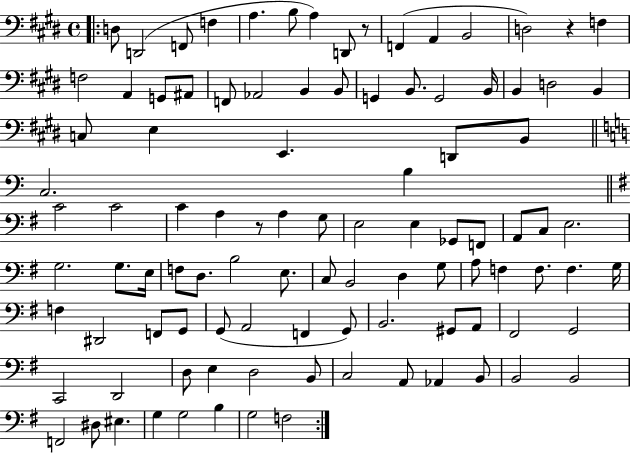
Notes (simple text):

D3/e D2/h F2/e F3/q A3/q. B3/e A3/q D2/e R/e F2/q A2/q B2/h D3/h R/q F3/q F3/h A2/q G2/e A#2/e F2/e Ab2/h B2/q B2/e G2/q B2/e. G2/h B2/s B2/q D3/h B2/q C3/e E3/q E2/q. D2/e B2/e C3/h. B3/q C4/h C4/h C4/q A3/q R/e A3/q G3/e E3/h E3/q Gb2/e F2/e A2/e C3/e E3/h. G3/h. G3/e. E3/s F3/e D3/e. B3/h E3/e. C3/e B2/h D3/q G3/e A3/e F3/q F3/e. F3/q. G3/s F3/q D#2/h F2/e G2/e G2/e A2/h F2/q G2/e B2/h. G#2/e A2/e F#2/h G2/h C2/h D2/h D3/e E3/q D3/h B2/e C3/h A2/e Ab2/q B2/e B2/h B2/h F2/h D#3/e E#3/q. G3/q G3/h B3/q G3/h F3/h